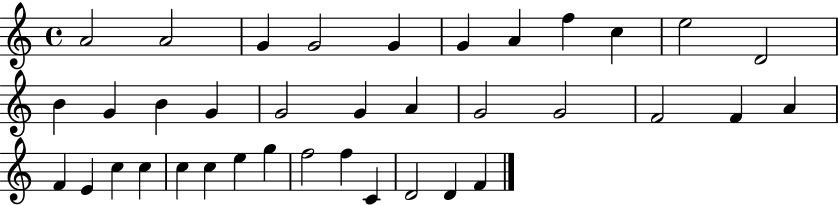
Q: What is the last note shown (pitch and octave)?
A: F4